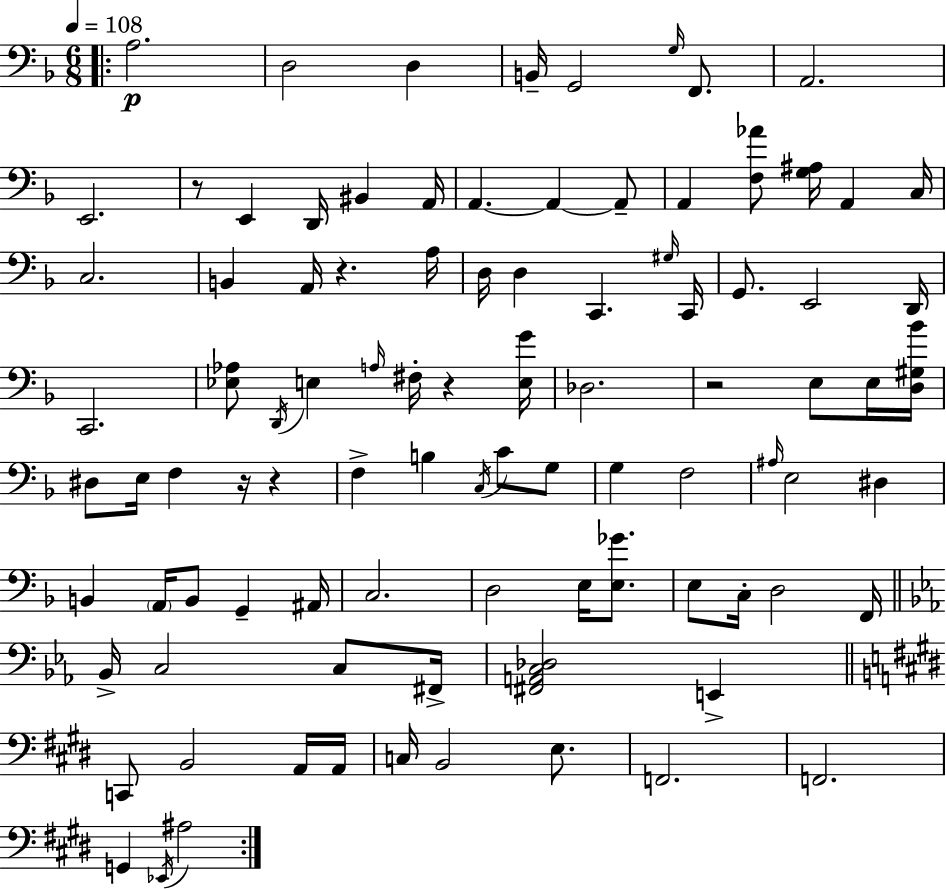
A3/h. D3/h D3/q B2/s G2/h {G3/s} F2/e. A2/h. E2/h. R/e E2/q D2/s B#2/q A2/s A2/q. A2/q A2/e A2/q [F3,Ab4]/e [G3,A#3]/s A2/q C3/s C3/h. B2/q A2/s R/q. A3/s D3/s D3/q C2/q. {G#3/s} C2/s G2/e. E2/h D2/s C2/h. [Eb3,Ab3]/e {D2/s} E3/q {A3/s} F#3/s R/q [E3,G4]/s Db3/h. R/h E3/e E3/s [D3,G#3,Bb4]/s D#3/e E3/s F3/q R/s R/q F3/q B3/q {C3/s} C4/e G3/e G3/q F3/h {A#3/s} E3/h D#3/q B2/q A2/s B2/e G2/q A#2/s C3/h. D3/h E3/s [E3,Gb4]/e. E3/e C3/s D3/h F2/s Bb2/s C3/h C3/e F#2/s [F#2,A2,C3,Db3]/h E2/q C2/e B2/h A2/s A2/s C3/s B2/h E3/e. F2/h. F2/h. G2/q {Eb2/s} A#3/h